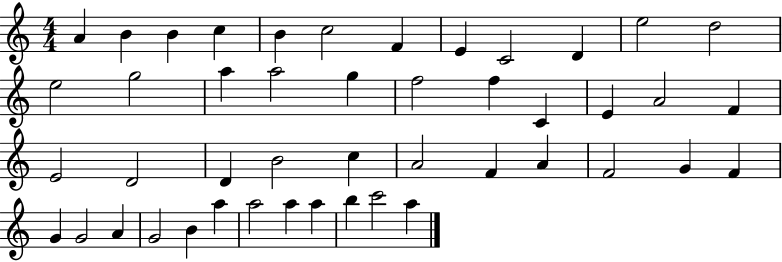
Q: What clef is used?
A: treble